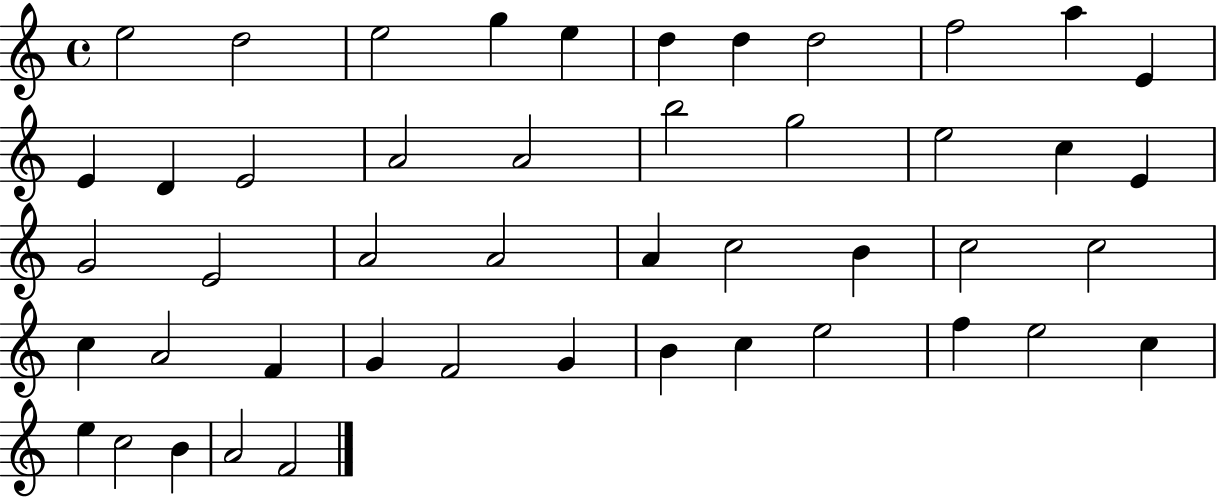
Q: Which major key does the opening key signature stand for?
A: C major